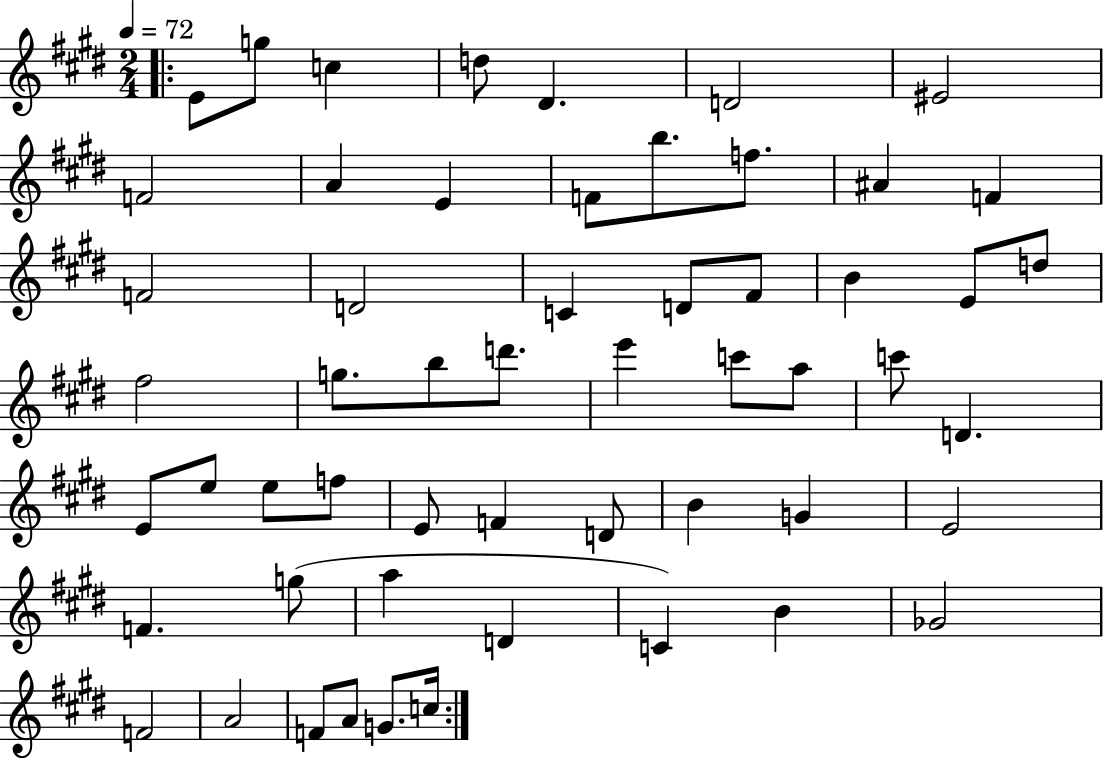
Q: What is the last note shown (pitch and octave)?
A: C5